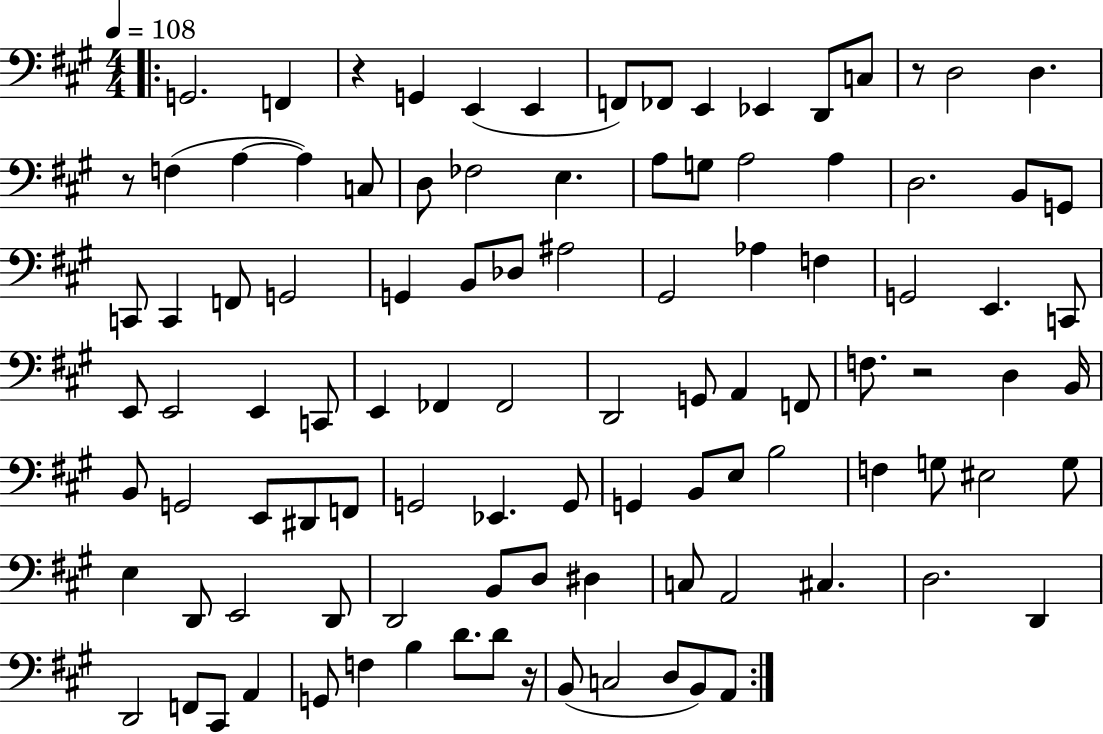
{
  \clef bass
  \numericTimeSignature
  \time 4/4
  \key a \major
  \tempo 4 = 108
  \repeat volta 2 { \bar ".|:" g,2. f,4 | r4 g,4 e,4( e,4 | f,8) fes,8 e,4 ees,4 d,8 c8 | r8 d2 d4. | \break r8 f4( a4~ a4) c8 | d8 fes2 e4. | a8 g8 a2 a4 | d2. b,8 g,8 | \break c,8 c,4 f,8 g,2 | g,4 b,8 des8 ais2 | gis,2 aes4 f4 | g,2 e,4. c,8 | \break e,8 e,2 e,4 c,8 | e,4 fes,4 fes,2 | d,2 g,8 a,4 f,8 | f8. r2 d4 b,16 | \break b,8 g,2 e,8 dis,8 f,8 | g,2 ees,4. g,8 | g,4 b,8 e8 b2 | f4 g8 eis2 g8 | \break e4 d,8 e,2 d,8 | d,2 b,8 d8 dis4 | c8 a,2 cis4. | d2. d,4 | \break d,2 f,8 cis,8 a,4 | g,8 f4 b4 d'8. d'8 r16 | b,8( c2 d8 b,8) a,8 | }
}